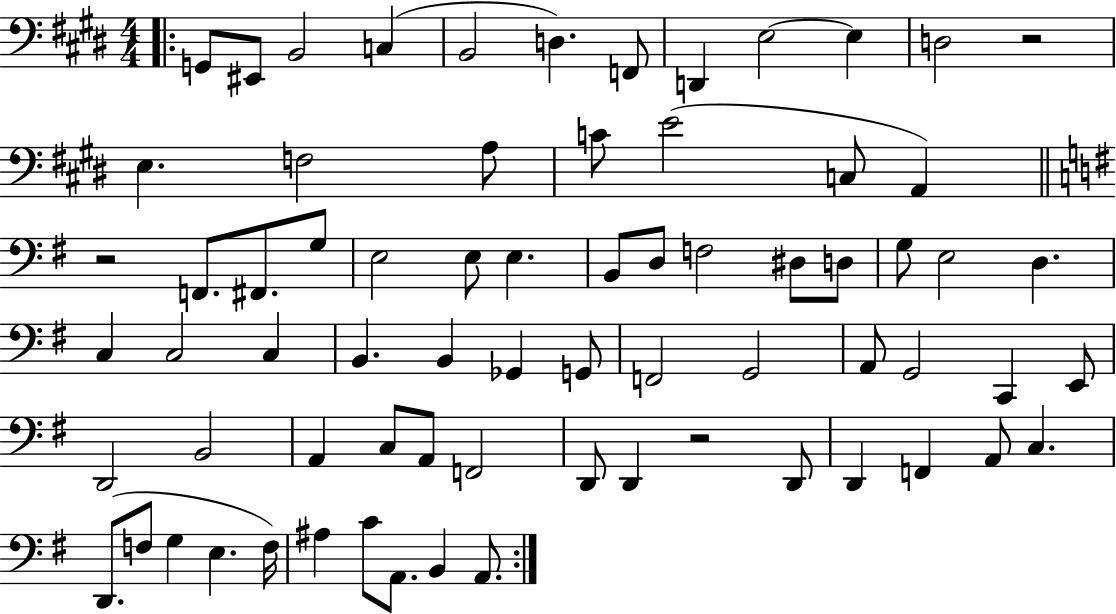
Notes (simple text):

G2/e E#2/e B2/h C3/q B2/h D3/q. F2/e D2/q E3/h E3/q D3/h R/h E3/q. F3/h A3/e C4/e E4/h C3/e A2/q R/h F2/e. F#2/e. G3/e E3/h E3/e E3/q. B2/e D3/e F3/h D#3/e D3/e G3/e E3/h D3/q. C3/q C3/h C3/q B2/q. B2/q Gb2/q G2/e F2/h G2/h A2/e G2/h C2/q E2/e D2/h B2/h A2/q C3/e A2/e F2/h D2/e D2/q R/h D2/e D2/q F2/q A2/e C3/q. D2/e. F3/e G3/q E3/q. F3/s A#3/q C4/e A2/e. B2/q A2/e.